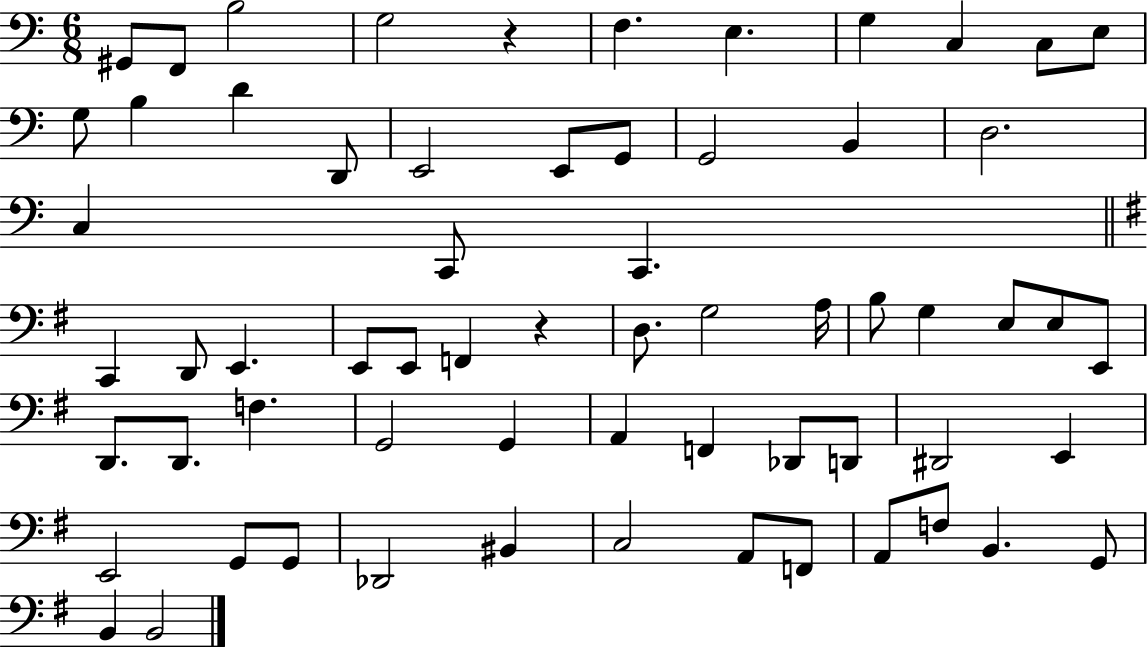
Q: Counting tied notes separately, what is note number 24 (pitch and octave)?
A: C2